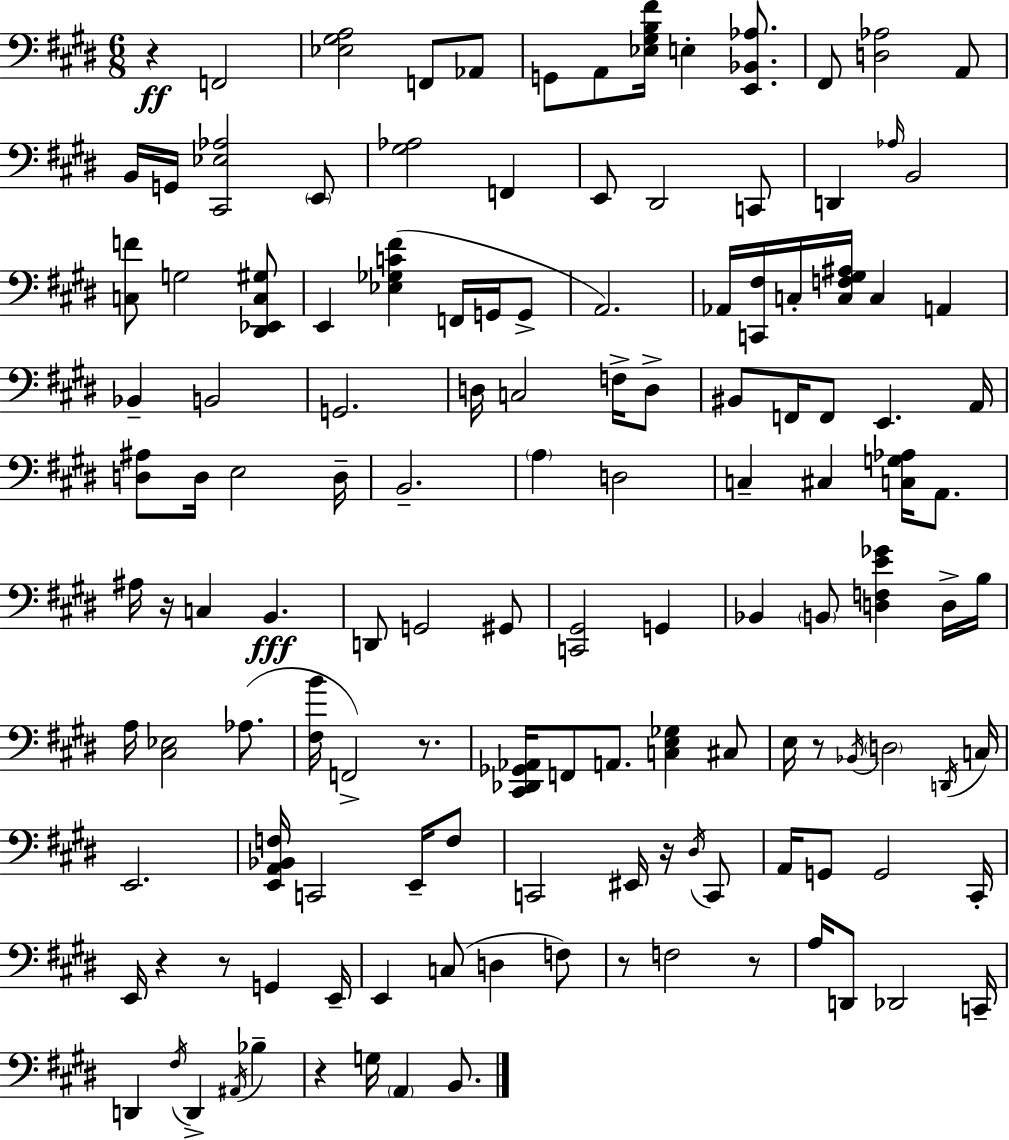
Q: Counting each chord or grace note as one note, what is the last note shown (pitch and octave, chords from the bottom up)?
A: B2